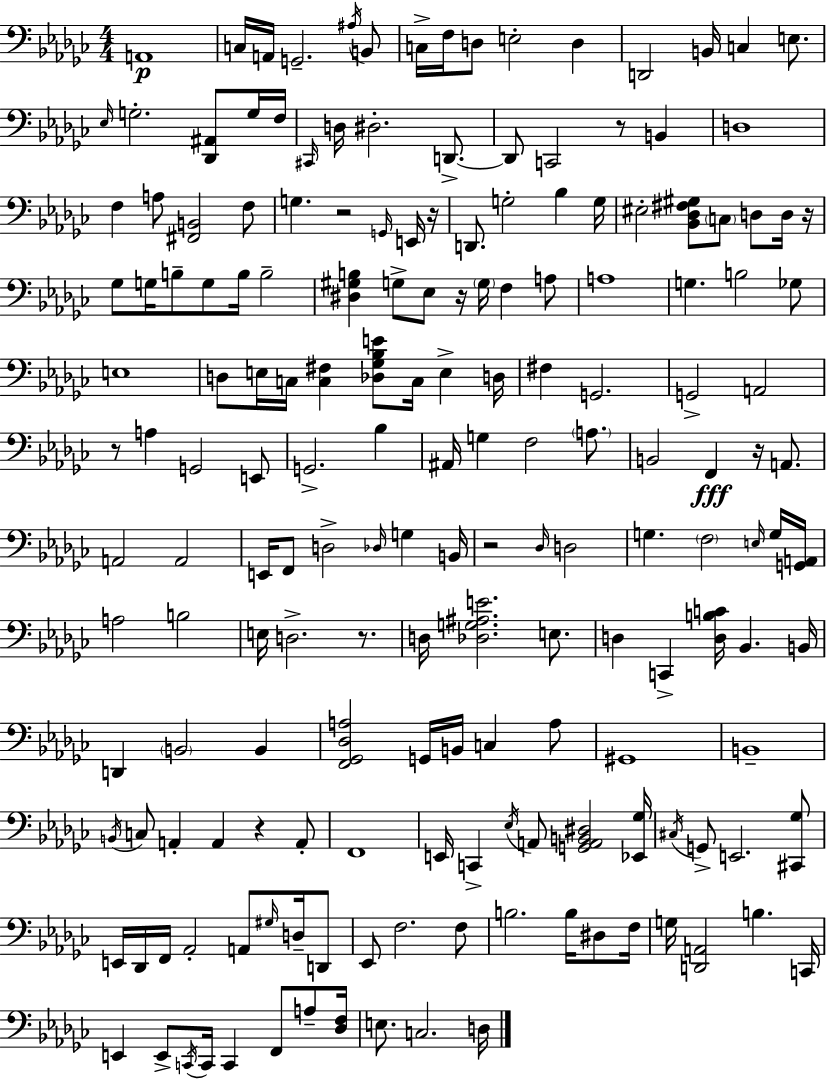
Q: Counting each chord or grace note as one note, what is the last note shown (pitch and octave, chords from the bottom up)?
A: D3